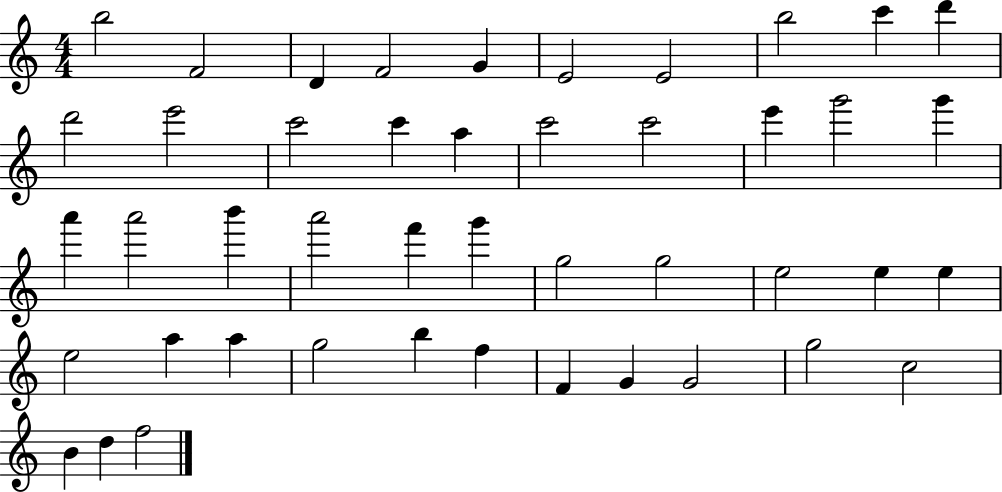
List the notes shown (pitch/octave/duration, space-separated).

B5/h F4/h D4/q F4/h G4/q E4/h E4/h B5/h C6/q D6/q D6/h E6/h C6/h C6/q A5/q C6/h C6/h E6/q G6/h G6/q A6/q A6/h B6/q A6/h F6/q G6/q G5/h G5/h E5/h E5/q E5/q E5/h A5/q A5/q G5/h B5/q F5/q F4/q G4/q G4/h G5/h C5/h B4/q D5/q F5/h